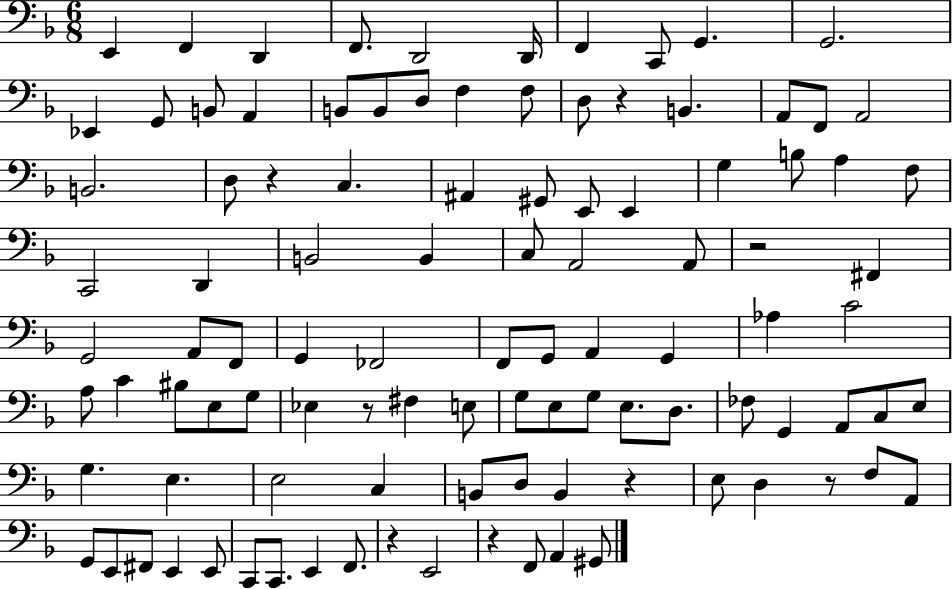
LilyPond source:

{
  \clef bass
  \numericTimeSignature
  \time 6/8
  \key f \major
  e,4 f,4 d,4 | f,8. d,2 d,16 | f,4 c,8 g,4. | g,2. | \break ees,4 g,8 b,8 a,4 | b,8 b,8 d8 f4 f8 | d8 r4 b,4. | a,8 f,8 a,2 | \break b,2. | d8 r4 c4. | ais,4 gis,8 e,8 e,4 | g4 b8 a4 f8 | \break c,2 d,4 | b,2 b,4 | c8 a,2 a,8 | r2 fis,4 | \break g,2 a,8 f,8 | g,4 fes,2 | f,8 g,8 a,4 g,4 | aes4 c'2 | \break a8 c'4 bis8 e8 g8 | ees4 r8 fis4 e8 | g8 e8 g8 e8. d8. | fes8 g,4 a,8 c8 e8 | \break g4. e4. | e2 c4 | b,8 d8 b,4 r4 | e8 d4 r8 f8 a,8 | \break g,8 e,8 fis,8 e,4 e,8 | c,8 c,8. e,4 f,8. | r4 e,2 | r4 f,8 a,4 gis,8 | \break \bar "|."
}